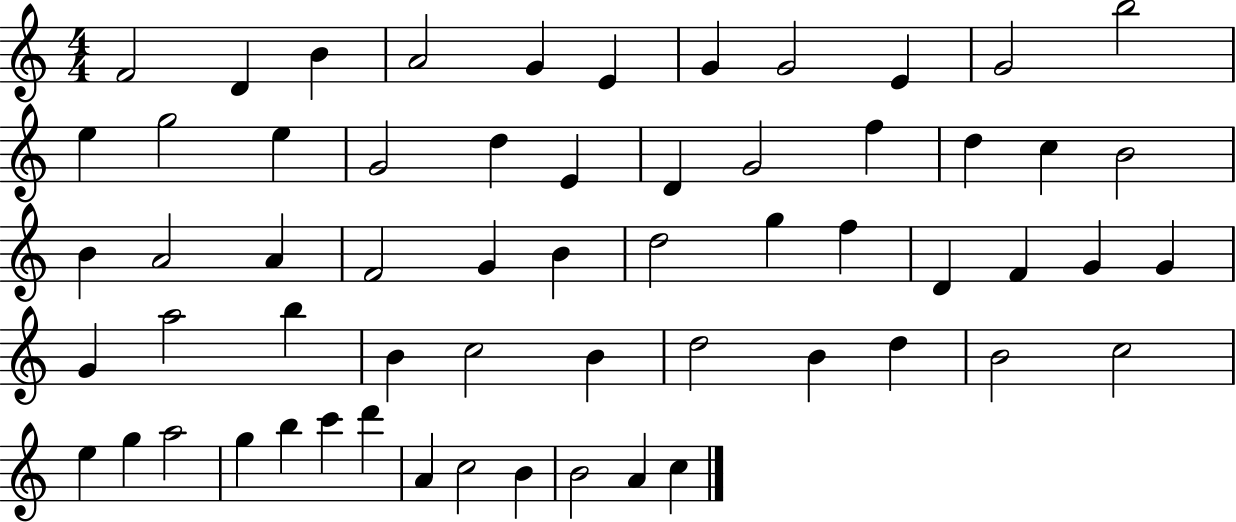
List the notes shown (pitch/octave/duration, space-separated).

F4/h D4/q B4/q A4/h G4/q E4/q G4/q G4/h E4/q G4/h B5/h E5/q G5/h E5/q G4/h D5/q E4/q D4/q G4/h F5/q D5/q C5/q B4/h B4/q A4/h A4/q F4/h G4/q B4/q D5/h G5/q F5/q D4/q F4/q G4/q G4/q G4/q A5/h B5/q B4/q C5/h B4/q D5/h B4/q D5/q B4/h C5/h E5/q G5/q A5/h G5/q B5/q C6/q D6/q A4/q C5/h B4/q B4/h A4/q C5/q